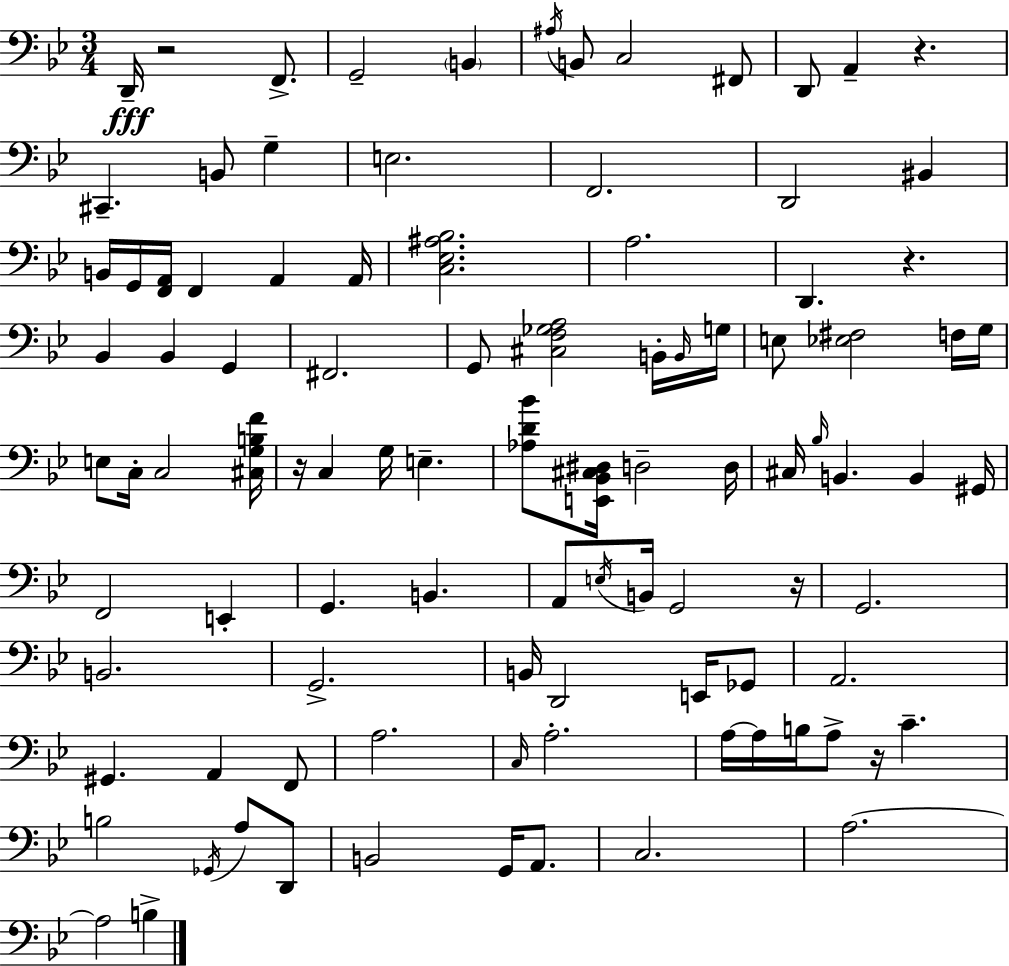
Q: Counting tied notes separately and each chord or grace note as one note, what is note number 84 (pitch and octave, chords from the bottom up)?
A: Gb2